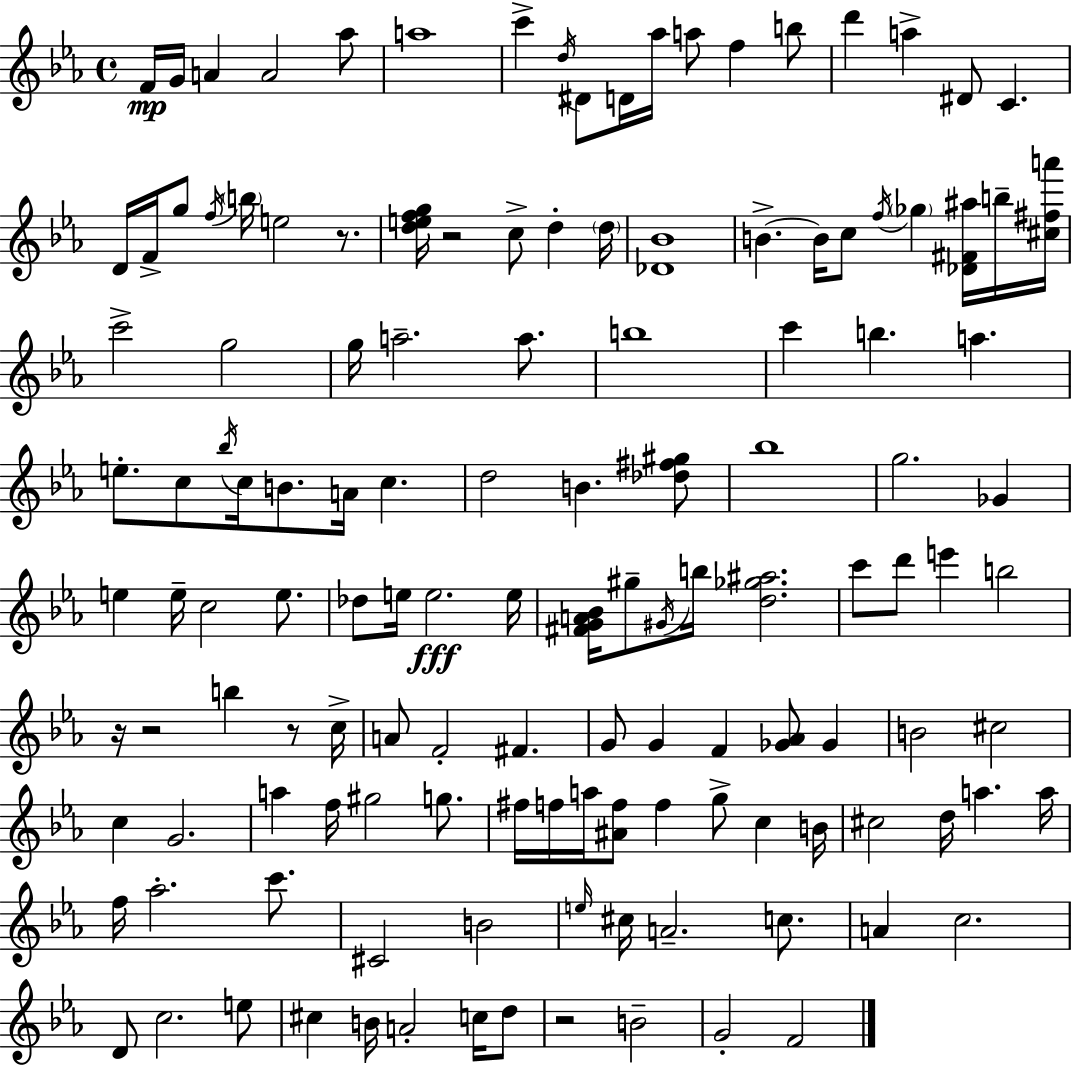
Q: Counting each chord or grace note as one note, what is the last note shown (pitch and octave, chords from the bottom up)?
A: F4